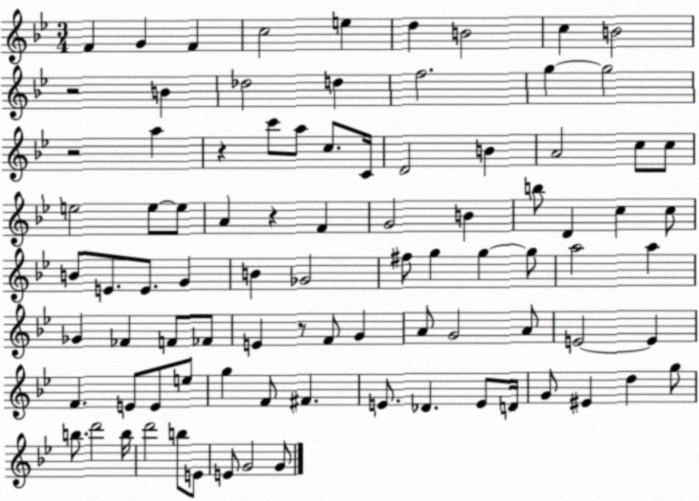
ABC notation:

X:1
T:
M:3/4
L:1/8
K:Bb
F2 G2 F2 | c4 =e2 | d2 =B4 | c2 =B4 |
z4 =B2 | _d4 =d2 | f6 | g2- g4 |
z4 a2 | z2 c' a c3/2 C/2 | D4 =B2 | A4 c c |
=e4 =e- =e | A2 z2 F2 | G4 =B2 | =b D2 c2 c |
=B =E3/2 =E3/2 G2 | =B2 _G4 | ^f g2 g2- g | a4 a2 |
_G2 _F2 =F _F | =E2 z F G2 | A G4 A | =E4- =E2 |
F3 =E =E =e | g2 F ^F3 | =E3/2 _D3 =E =D/2 | G ^E2 d2 g |
=b3/2 d'4 =b/2 | d'4 =b =E | =E G4 G |]